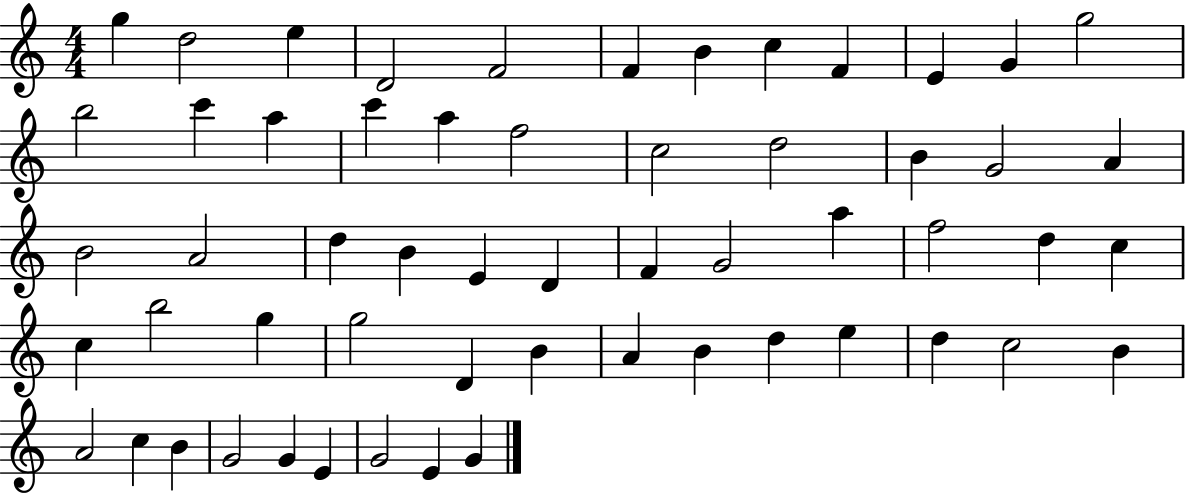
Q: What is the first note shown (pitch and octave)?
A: G5